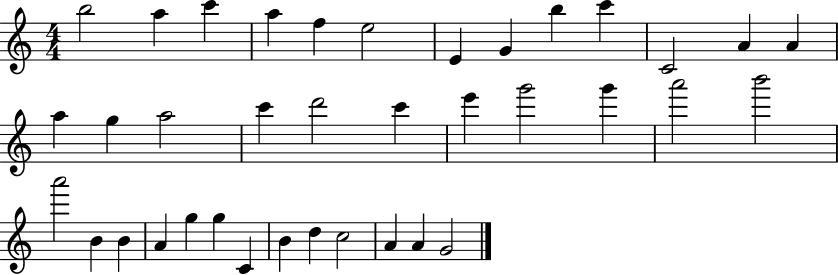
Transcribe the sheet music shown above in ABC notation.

X:1
T:
M:4/4
L:1/8
K:C
b4 a2 c'2 | a2 f2 e4 | E2 G2 b2 c'2 | C4 A2 A2 |
a2 g2 a4 | c'2 d'4 c'2 | e'2 g'4 g'2 | a'4 b'4 |
a'4 B2 B2 | A2 g2 g2 C2 | B2 d2 c4 | A2 A2 G4 |]